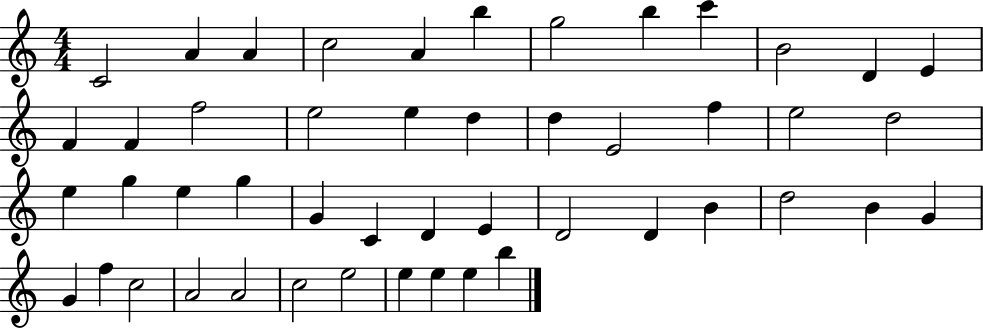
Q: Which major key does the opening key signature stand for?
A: C major